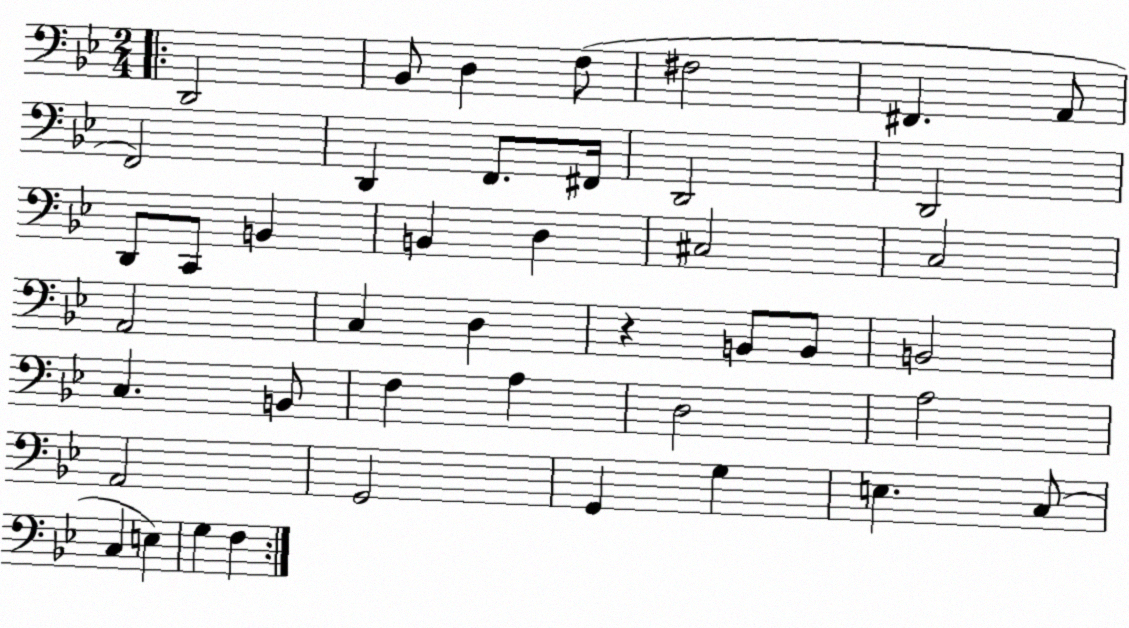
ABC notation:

X:1
T:
M:2/4
L:1/8
K:Bb clef=bass
|: D,,4 | B,, D,2 (F, | ^F,4 | ^F,,3 A,, |
F,,4) | D,,2 F,,3/2 ^F,,/2 | D,,4 | D,,4 |
D,, C,, =B,,2 | =B,,2 D,2 | ^C,4 | C,4 |
A,,4 | C,2 D,2 | z2 =B,, =B,, | =B,,4 |
C,3 =B,, | F,2 A,2 | D,4 | A,4 |
A,,4 | G,,4 | G,,2 G,2 | =E,3 (C, |
C,2 =E,2) | G,2 F,2 :|